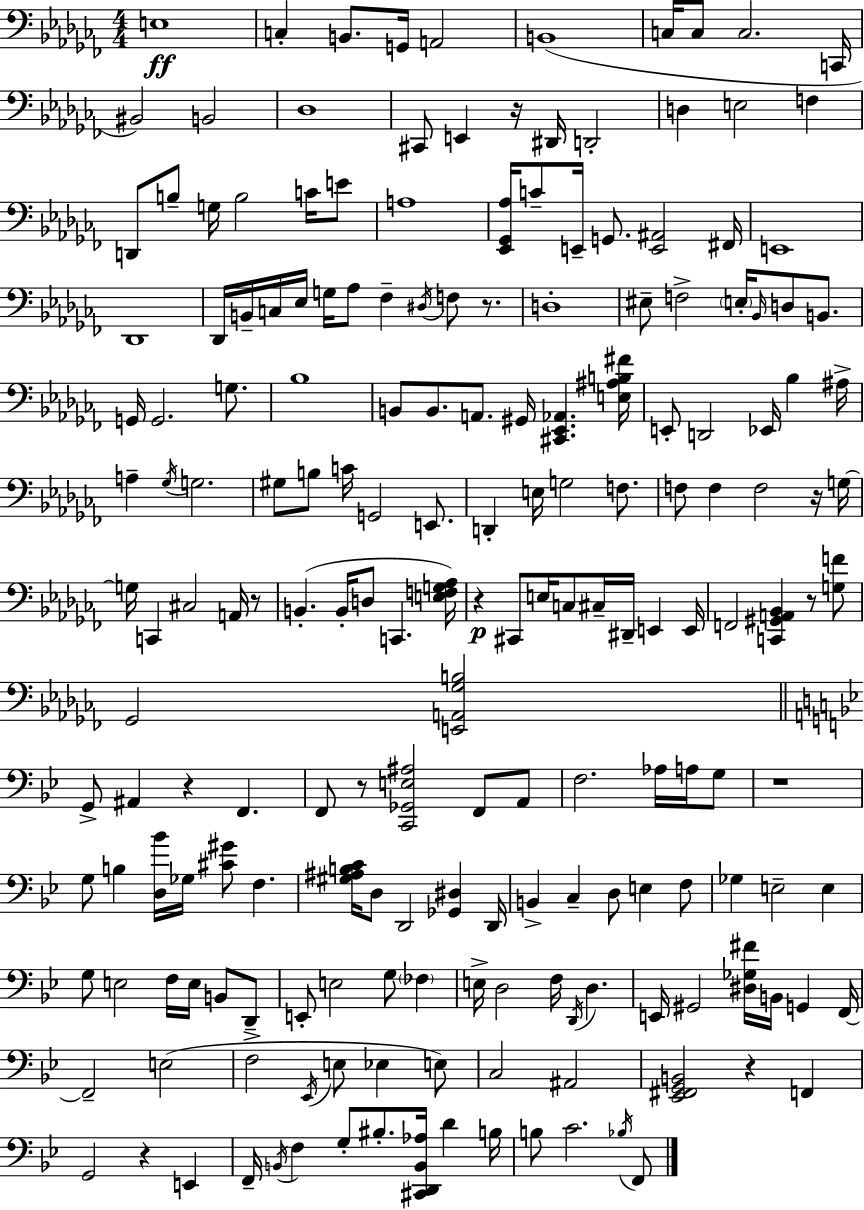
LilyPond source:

{
  \clef bass
  \numericTimeSignature
  \time 4/4
  \key aes \minor
  e1\ff | c4-. b,8. g,16 a,2 | b,1( | c16 c8 c2. c,16 | \break bis,2) b,2 | des1 | cis,8 e,4 r16 dis,16 d,2-. | d4 e2 f4 | \break d,8 b8-- g16 b2 c'16 e'8 | a1 | <ees, ges, aes>16 c'8-- e,16-- g,8. <e, ais,>2 fis,16 | e,1 | \break des,1 | des,16 b,16-- c16 ees16 g16 aes8 fes4-- \acciaccatura { dis16 } f8 r8. | d1-. | eis8-- f2-> \parenthesize e16-. \grace { bes,16 } d8 b,8. | \break g,16 g,2. g8. | bes1 | b,8 b,8. a,8. gis,16 <cis, ees, aes,>4. <e ais b fis'>16 | e,8-. d,2 ees,16 bes4 ais16-> | \break a4-- \acciaccatura { ges16 } g2. | gis8 b8 c'16 g,2 e,8. | d,4-. e16 g2 f8. | f8 f4 f2 r16 g16~ | \break g16 c,4 cis2 a,16 r8 | b,4.-.( b,16-. d8 c,4. <e f g aes>16) | r4\p cis,8 e16 c8 cis16-- dis,16-- e,4 e,16 | f,2 <c, gis, a, bes,>4 r8 <g f'>8 | \break ges,2 <e, a, ges b>2 | \bar "||" \break \key bes \major g,8-> ais,4 r4 f,4. | f,8 r8 <c, ges, e ais>2 f,8 a,8 | f2. aes16 a16 g8 | r1 | \break g8 b4 <d bes'>16 ges16 <cis' gis'>8 f4. | <gis ais b c'>16 d8 d,2 <ges, dis>4 d,16 | b,4-> c4-- d8 e4 f8 | ges4 e2-- e4 | \break g8 e2 f16 e16 b,8 d,8-- | e,8-. e2 g8 \parenthesize fes4 | e16-> d2 f16 \acciaccatura { d,16 } d4. | e,16 gis,2 <dis ges fis'>16 b,16 g,4 f,16~ | \break f,2-- e2( | f2-> \acciaccatura { ees,16 } e8 ees4 e8) | c2 ais,2 | <ees, fis, g, b,>2 r4 f,4 | \break g,2 r4 e,4 | f,16-- \acciaccatura { b,16 } f4 g8-. bis8.-. <cis, d, b, aes>16 d'4 b16 | b8 c'2. \acciaccatura { bes16 } f,8 | \bar "|."
}